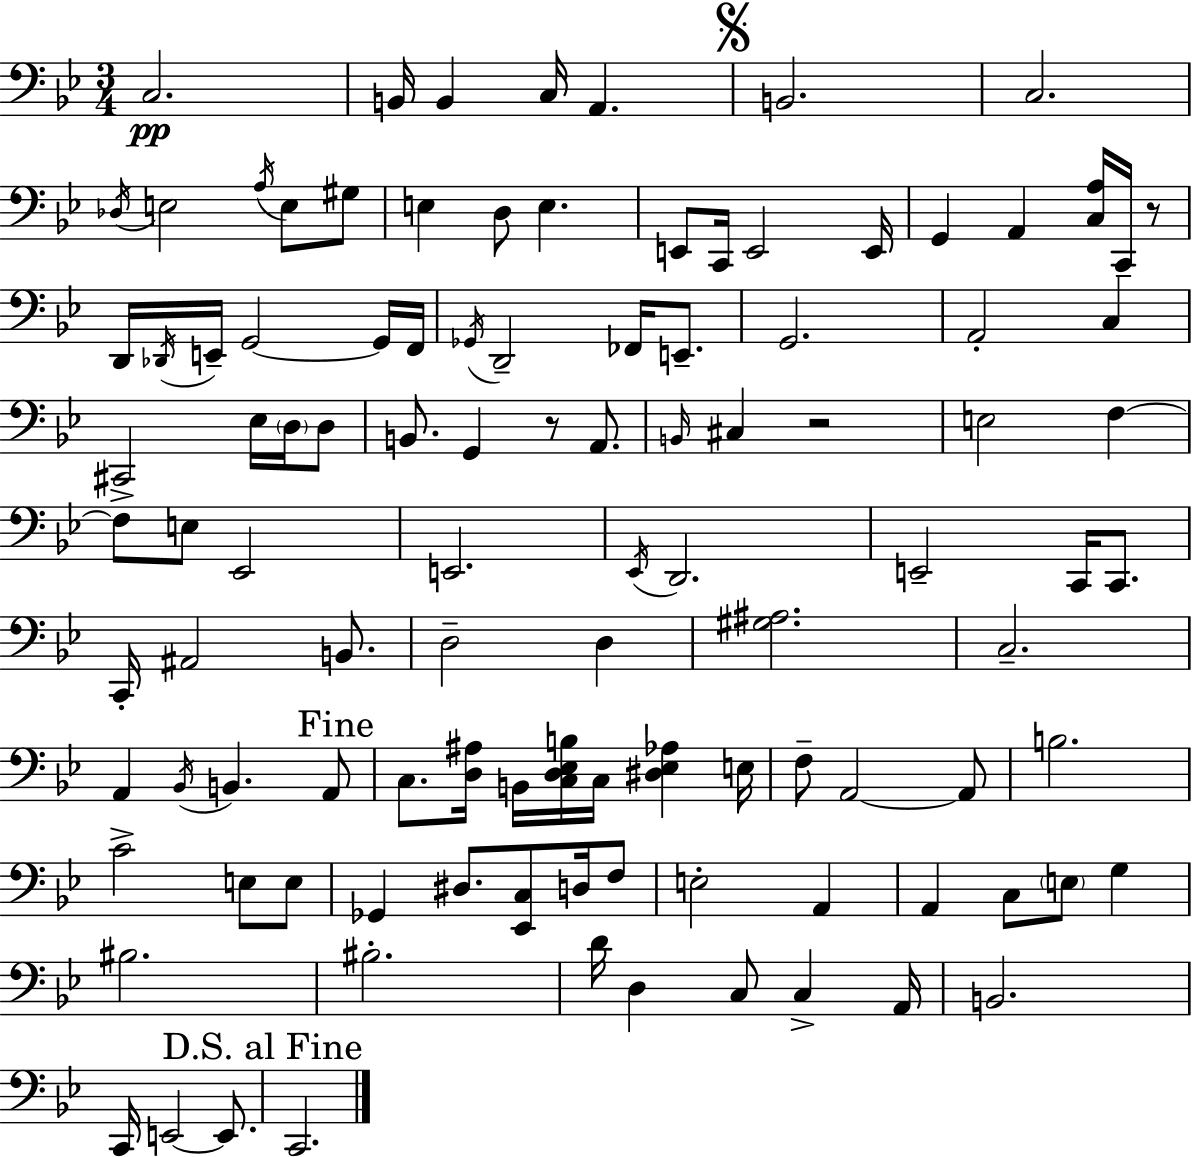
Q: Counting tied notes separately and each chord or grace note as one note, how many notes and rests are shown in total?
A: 107